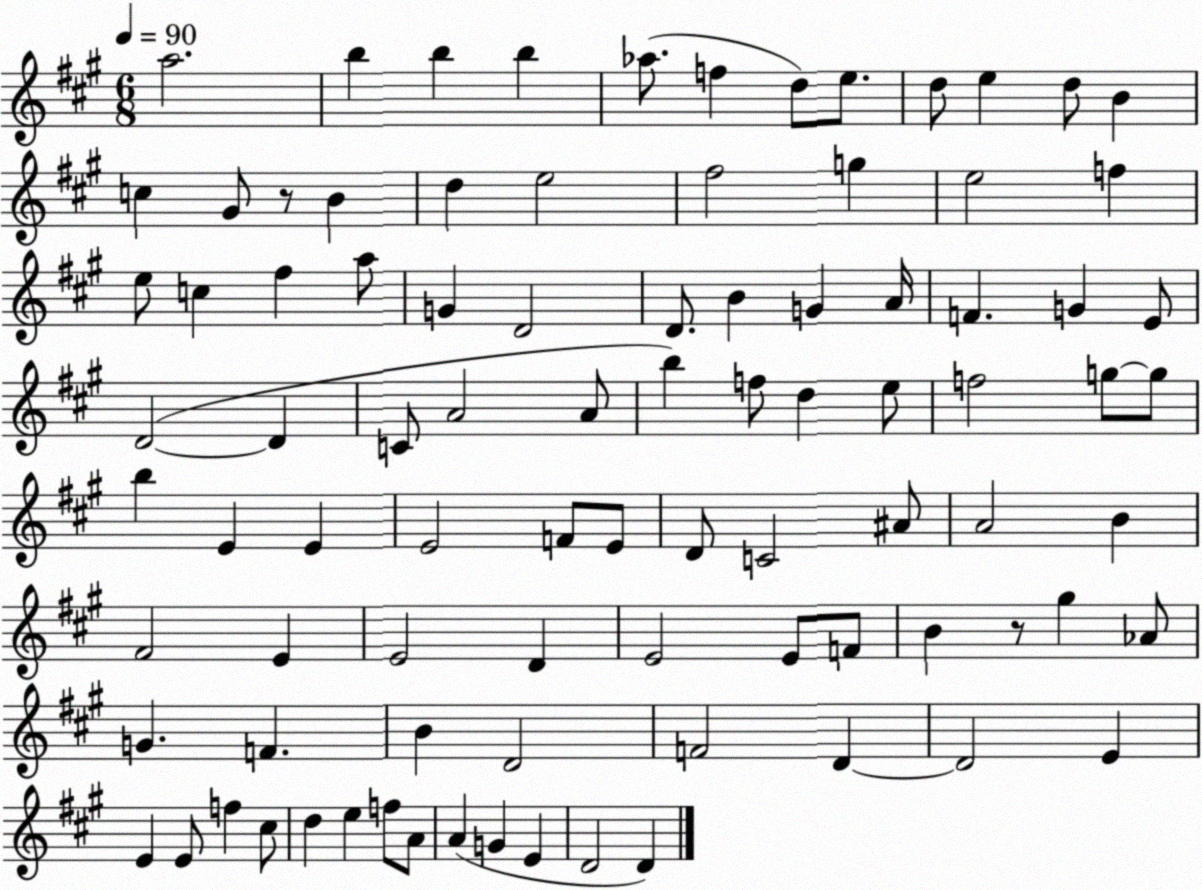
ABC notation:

X:1
T:
M:6/8
L:1/8
Q:1/4=90
K:A
a6 | b2 b2 b2 | (_a3/2 =f2 d) e3/2 | d e2 d B2 |
=c2 G z B2 | d2 e4 | f4 =g2 | e4 =f2 |
e =c2 f2 a | =G2 D4 | D3/2 B2 =G2 A/2 | =F3 =G2 E |
(D4- D2 | =C A4 A | b2) =f d2 e | =f4 =g- =g |
b2 E2 E2 | E4 =F E | D =C4 ^A | A4 B2 |
F4 E2 | E4 D2 | E4 E =F | B2 z g2 _A |
=G3 =F3 | B2 D4 | =F4 D2- | D4 E2 |
E2 E =f2 c | d2 e2 =f A | (A2 =G2 E2 | D4 D2) |]